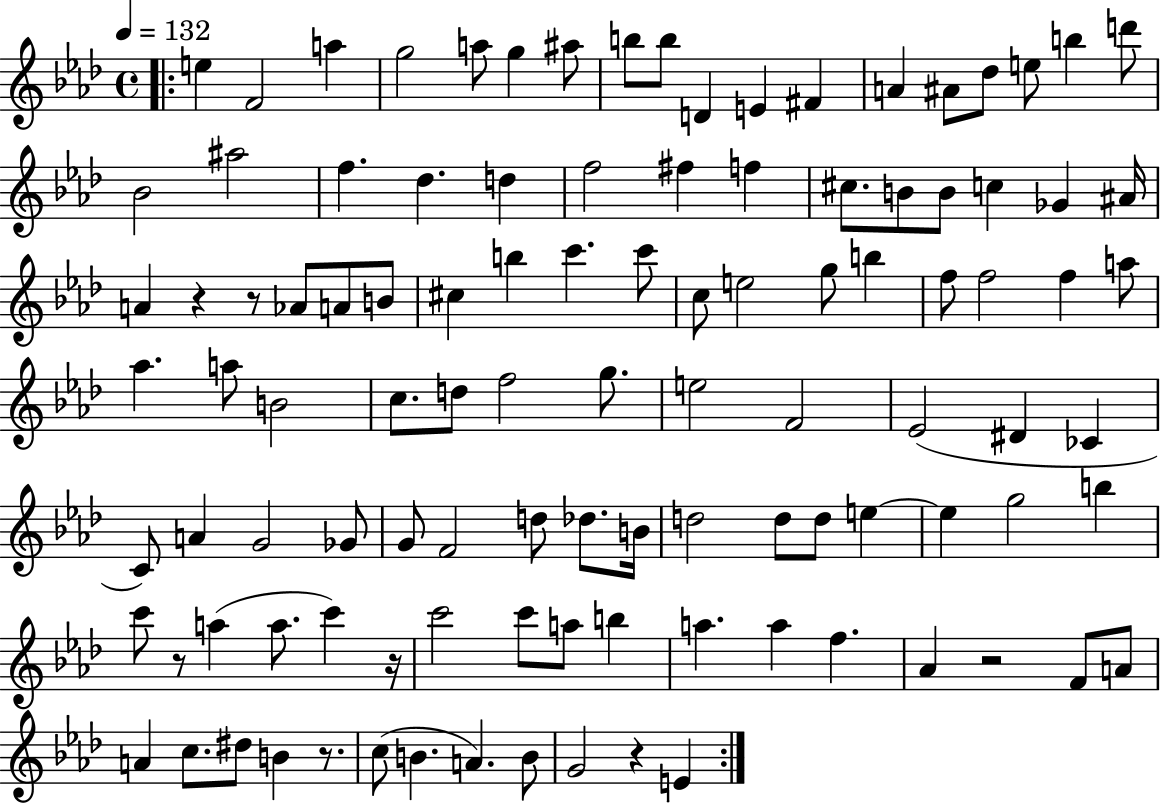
E5/q F4/h A5/q G5/h A5/e G5/q A#5/e B5/e B5/e D4/q E4/q F#4/q A4/q A#4/e Db5/e E5/e B5/q D6/e Bb4/h A#5/h F5/q. Db5/q. D5/q F5/h F#5/q F5/q C#5/e. B4/e B4/e C5/q Gb4/q A#4/s A4/q R/q R/e Ab4/e A4/e B4/e C#5/q B5/q C6/q. C6/e C5/e E5/h G5/e B5/q F5/e F5/h F5/q A5/e Ab5/q. A5/e B4/h C5/e. D5/e F5/h G5/e. E5/h F4/h Eb4/h D#4/q Cb4/q C4/e A4/q G4/h Gb4/e G4/e F4/h D5/e Db5/e. B4/s D5/h D5/e D5/e E5/q E5/q G5/h B5/q C6/e R/e A5/q A5/e. C6/q R/s C6/h C6/e A5/e B5/q A5/q. A5/q F5/q. Ab4/q R/h F4/e A4/e A4/q C5/e. D#5/e B4/q R/e. C5/e B4/q. A4/q. B4/e G4/h R/q E4/q